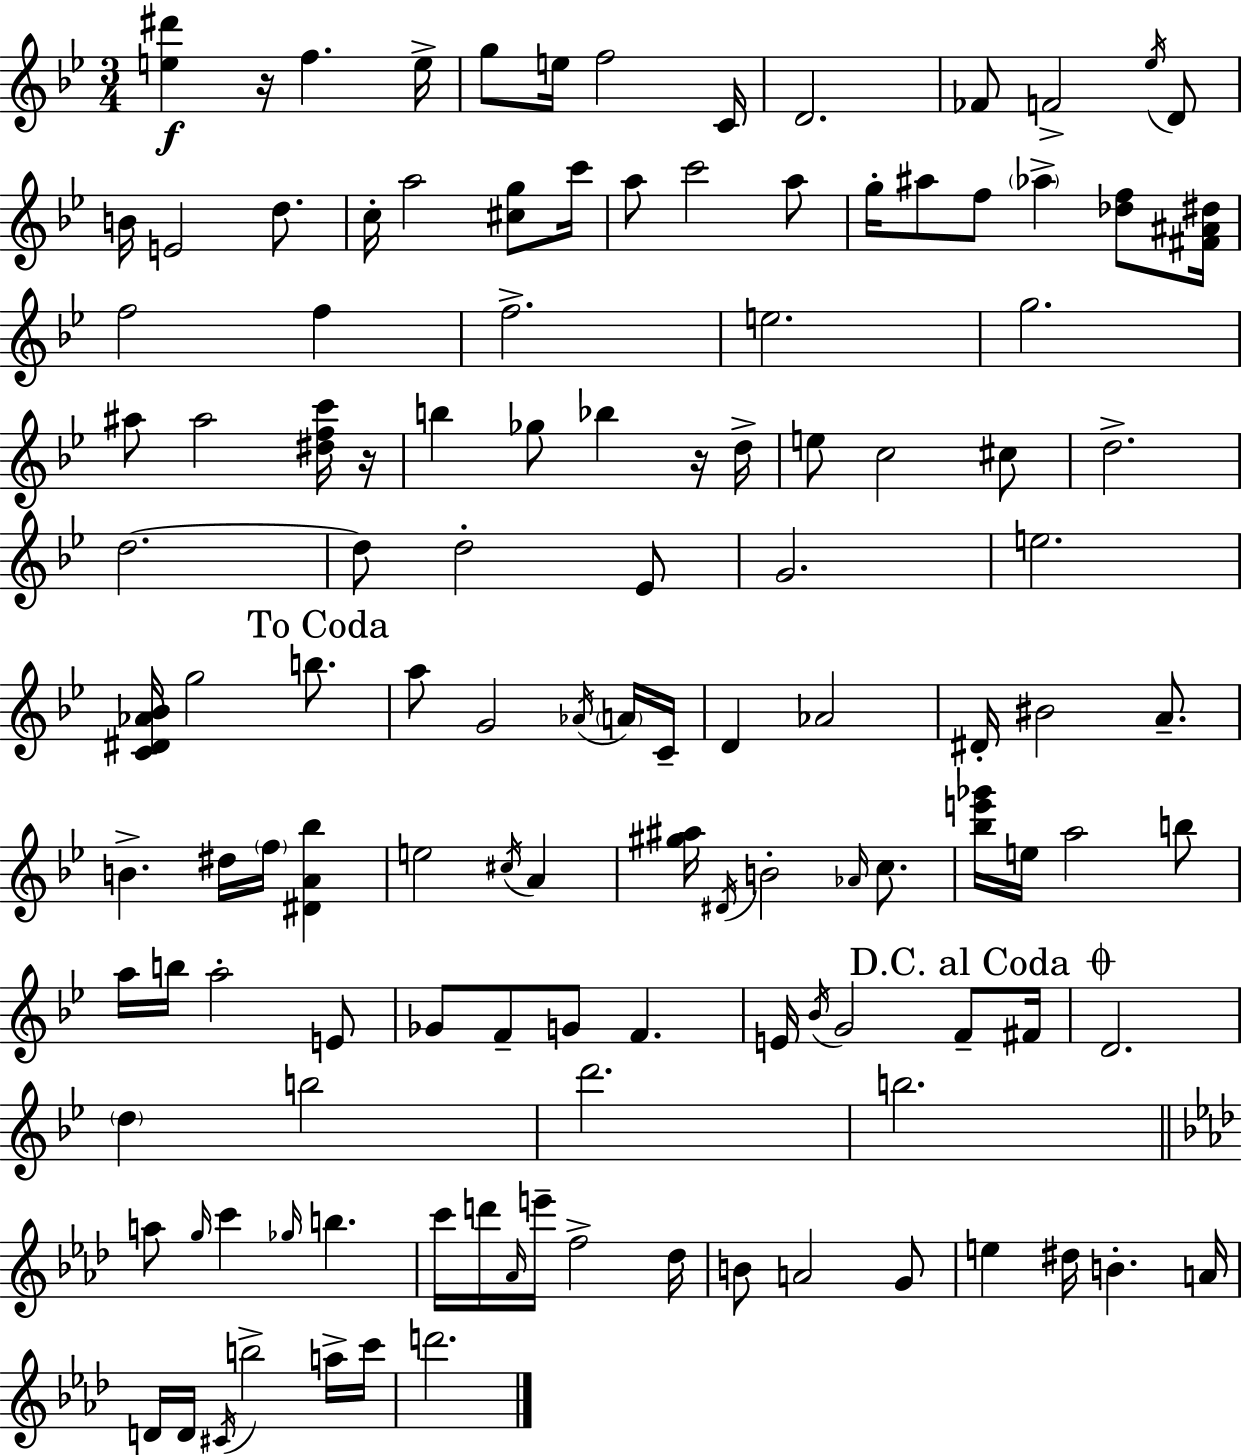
X:1
T:
M:3/4
L:1/8
K:Bb
!f![=e^d']2 z/2 f3 !accent!=e/2 | g =e/2 f4 C/2 | D6 | _F !accent!=F4 {/e/2} D |
=B/2 =E4 d3/2 | .c/2 a4 [^cg] =c'/2 | a c'4 a | .g/2 ^a f !accent!_a2 [_df] [^F^A^d]/2 |
f4 f2 | !accent!f6 | =e6 | g6 |
^a ^a4 [^dfc']/2 z/2 | =b2 _g _b2 z/2 !accent!d/2 | =e c4 ^c | !accent!d6 |
d6- | d .d4 E | G6 | =e6 |
[C^D_AB]/2 g4 =b3/2 "^To Coda"| a G4 {/_A/2} =A/2 !tenuto!C/2 | D2 _A4 | .^D/2 ^B4 !tenuto!A3/2 |
!accent!=B3 ^d/2 f/2 [^DA_b]2 | =e4 {/^c/2} A2 | [^g^a]/2 {/^D/2} .=B4 {_A/2} c3/2 | [b=e'_g']/2 =e/2 a4 =b |
a/2 =b/2 .a4 =E | _G !tenuto!F =G F3 | =E/2 {/B/2} G4 !tenuto!F ^F/2 "^D.C. al Coda"| !coda!D6 |
d2 =b4 | d'6 | =b6 ||
K:Ab
=a {g/2} c'2 {_g/2} =b3 | c'/2 =d'/2 {A/2} !tenuto!=e'/2 !accent!f4 _d/2 | =B =A4 G | =e2 ^d/2 .=B3 =A/2 |
=D/2 =D/2 {/^C/2} !accent!=b4 !accent!=a/2 =c'/2 | =d'6 |]